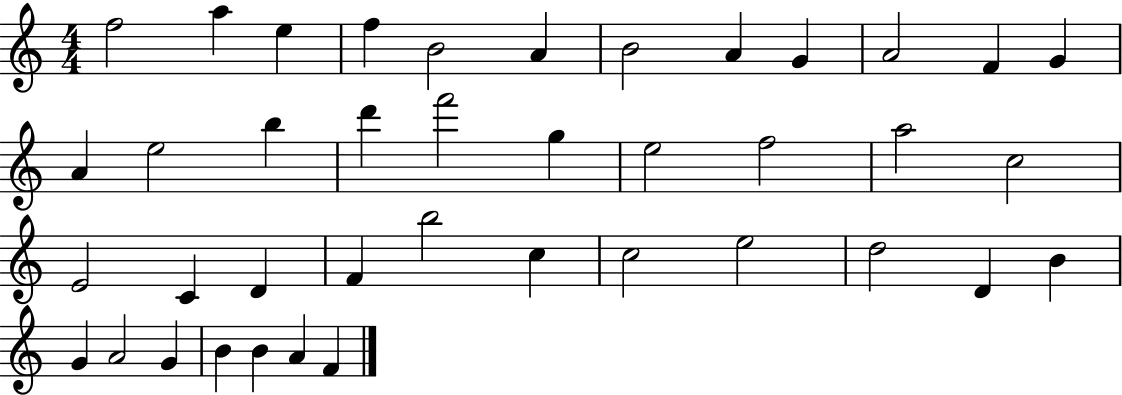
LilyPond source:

{
  \clef treble
  \numericTimeSignature
  \time 4/4
  \key c \major
  f''2 a''4 e''4 | f''4 b'2 a'4 | b'2 a'4 g'4 | a'2 f'4 g'4 | \break a'4 e''2 b''4 | d'''4 f'''2 g''4 | e''2 f''2 | a''2 c''2 | \break e'2 c'4 d'4 | f'4 b''2 c''4 | c''2 e''2 | d''2 d'4 b'4 | \break g'4 a'2 g'4 | b'4 b'4 a'4 f'4 | \bar "|."
}